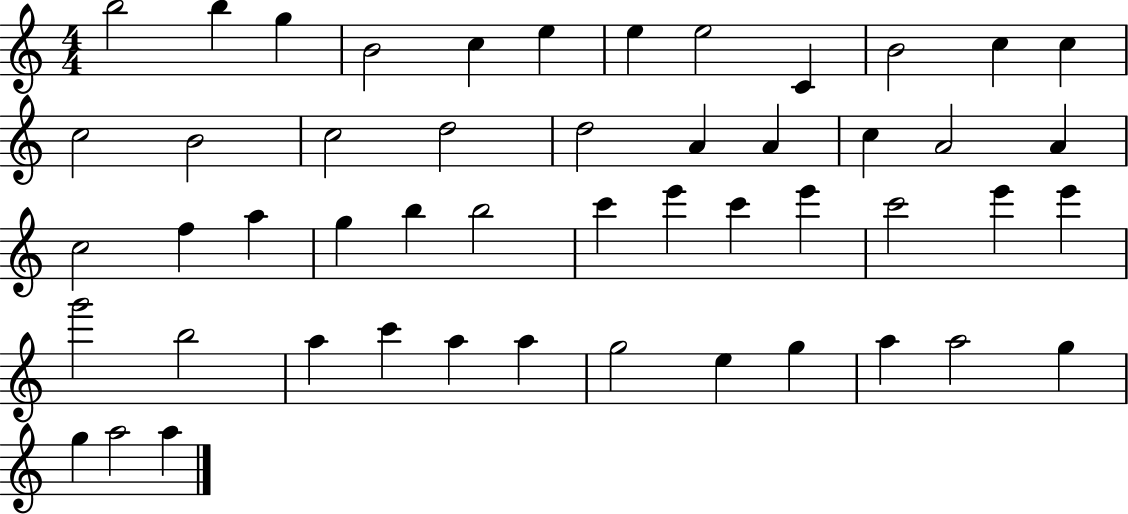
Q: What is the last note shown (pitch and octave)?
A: A5